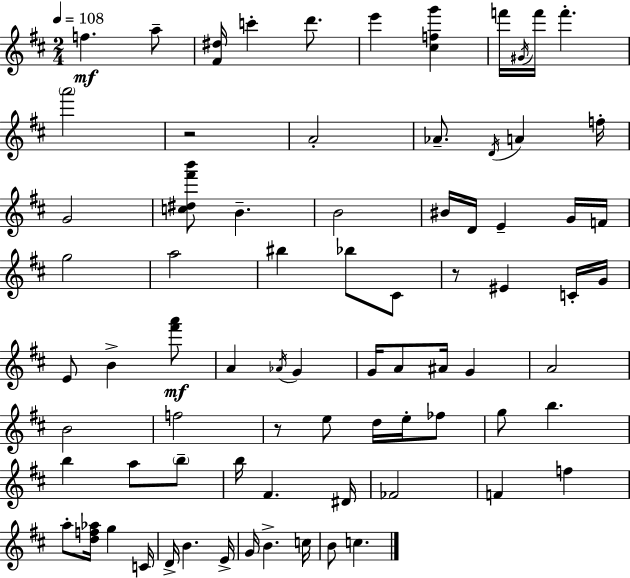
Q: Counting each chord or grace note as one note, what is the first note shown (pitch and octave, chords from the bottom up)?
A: F5